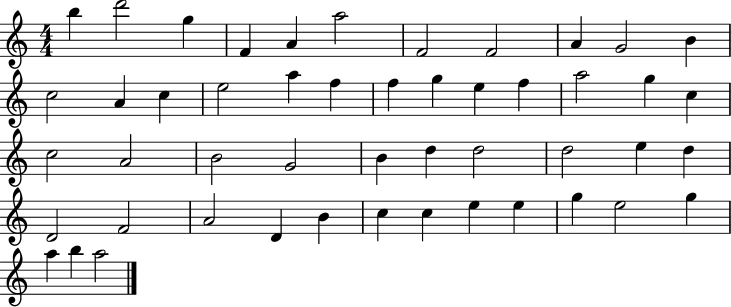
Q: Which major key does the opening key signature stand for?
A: C major